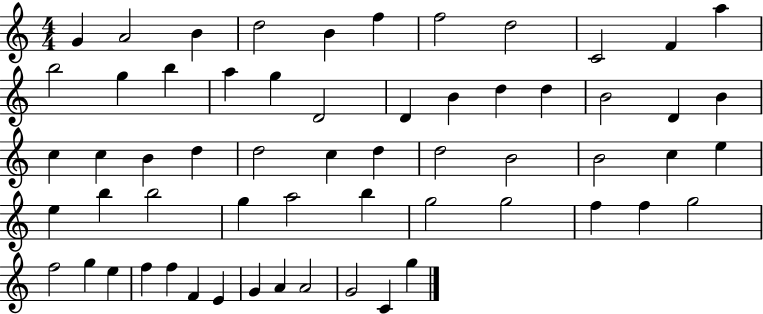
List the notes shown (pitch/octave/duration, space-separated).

G4/q A4/h B4/q D5/h B4/q F5/q F5/h D5/h C4/h F4/q A5/q B5/h G5/q B5/q A5/q G5/q D4/h D4/q B4/q D5/q D5/q B4/h D4/q B4/q C5/q C5/q B4/q D5/q D5/h C5/q D5/q D5/h B4/h B4/h C5/q E5/q E5/q B5/q B5/h G5/q A5/h B5/q G5/h G5/h F5/q F5/q G5/h F5/h G5/q E5/q F5/q F5/q F4/q E4/q G4/q A4/q A4/h G4/h C4/q G5/q